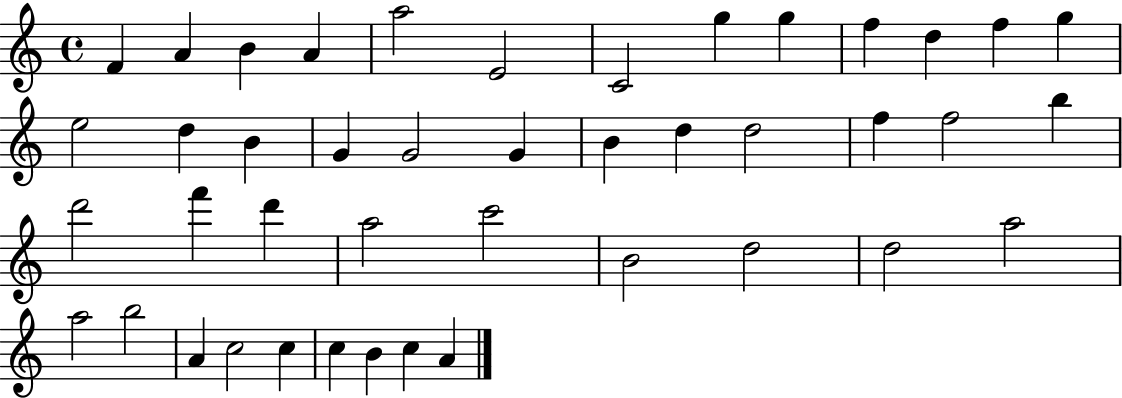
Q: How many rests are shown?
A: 0